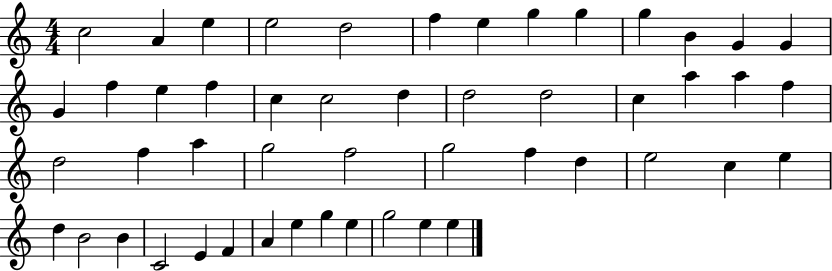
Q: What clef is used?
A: treble